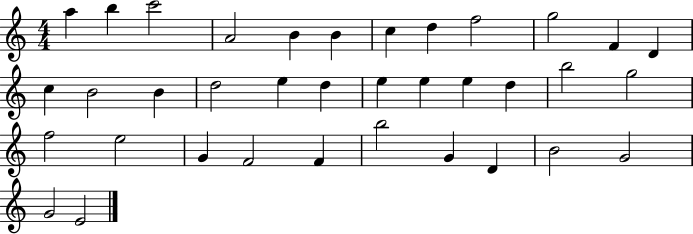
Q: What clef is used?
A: treble